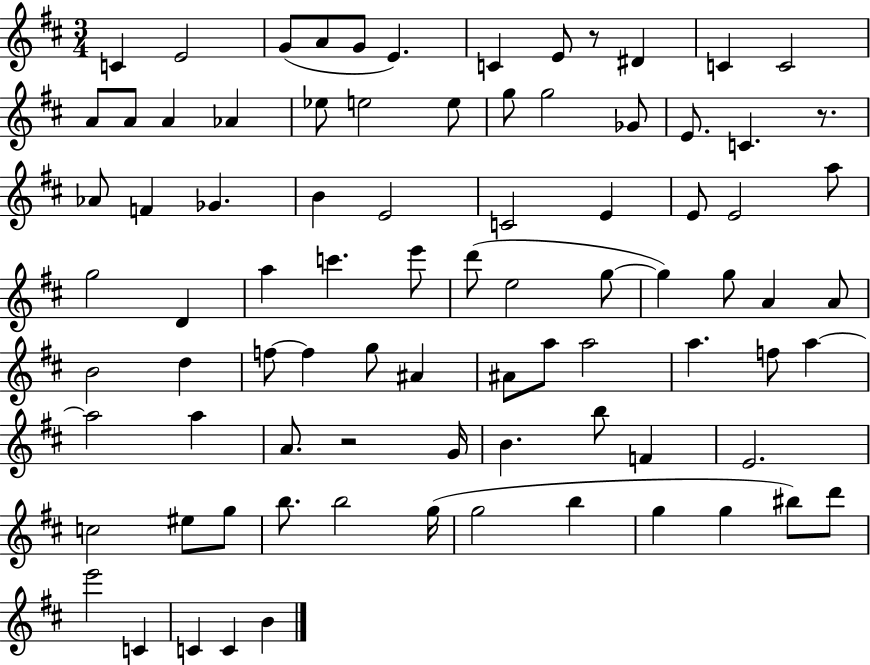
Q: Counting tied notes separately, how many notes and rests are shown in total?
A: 85